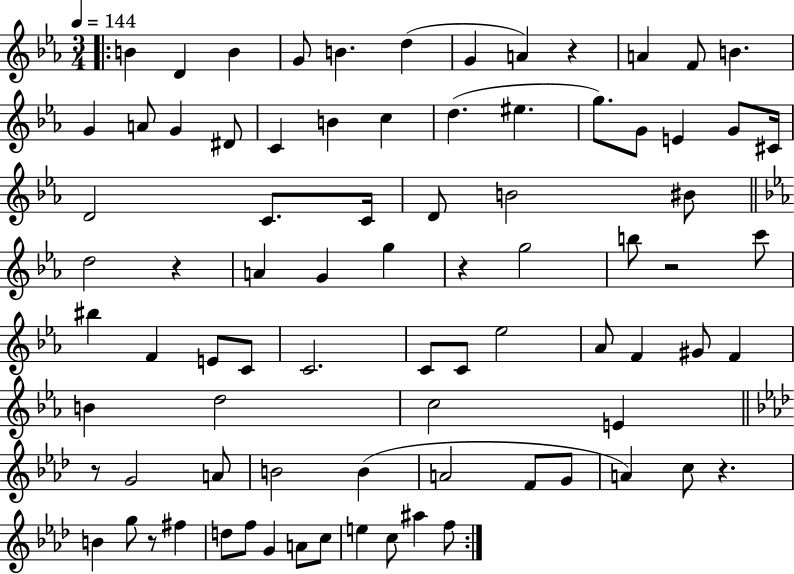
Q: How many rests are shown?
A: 7